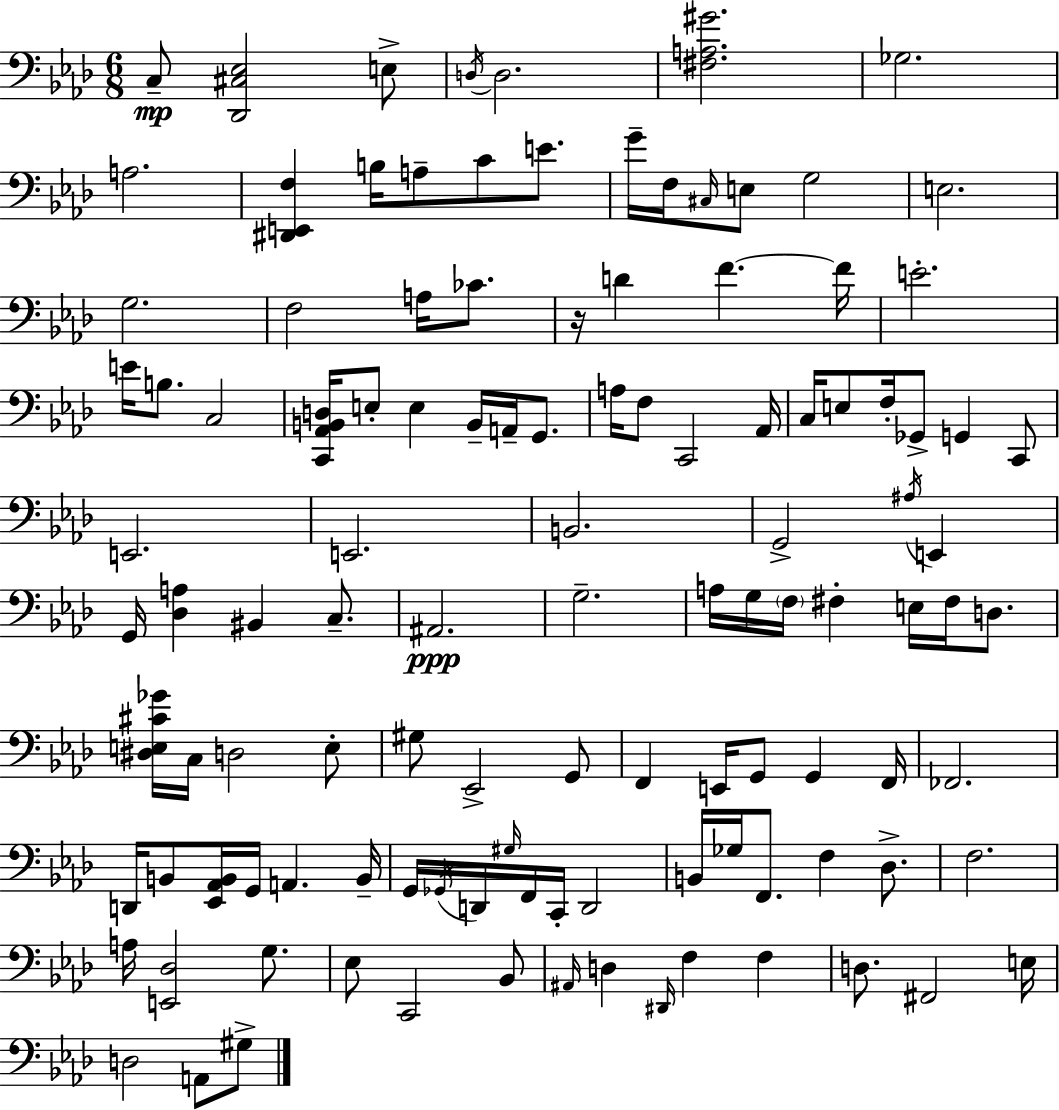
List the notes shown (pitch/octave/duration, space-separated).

C3/e [Db2,C#3,Eb3]/h E3/e {D3/s} D3/h. [F#3,A3,G#4]/h. Gb3/h. A3/h. [D#2,E2,F3]/q B3/s A3/e C4/e E4/e. G4/s F3/s {C#3/s} E3/e G3/h E3/h. G3/h. F3/h A3/s Cb4/e. R/s D4/q F4/q. F4/s E4/h. E4/s B3/e. C3/h [C2,Ab2,B2,D3]/s E3/e E3/q B2/s A2/s G2/e. A3/s F3/e C2/h Ab2/s C3/s E3/e F3/s Gb2/e G2/q C2/e E2/h. E2/h. B2/h. G2/h {A#3/s} E2/q G2/s [Db3,A3]/q B#2/q C3/e. A#2/h. G3/h. A3/s G3/s F3/s F#3/q E3/s F#3/s D3/e. [D#3,E3,C#4,Gb4]/s C3/s D3/h E3/e G#3/e Eb2/h G2/e F2/q E2/s G2/e G2/q F2/s Fb2/h. D2/s B2/e [Eb2,Ab2,B2]/s G2/s A2/q. B2/s G2/s {Gb2/s} D2/s {G#3/s} F2/s C2/s D2/h B2/s Gb3/s F2/e. F3/q Db3/e. F3/h. A3/s [E2,Db3]/h G3/e. Eb3/e C2/h Bb2/e {A#2/s} D3/q {D#2/s} F3/q F3/q D3/e. F#2/h E3/s D3/h A2/e G#3/e